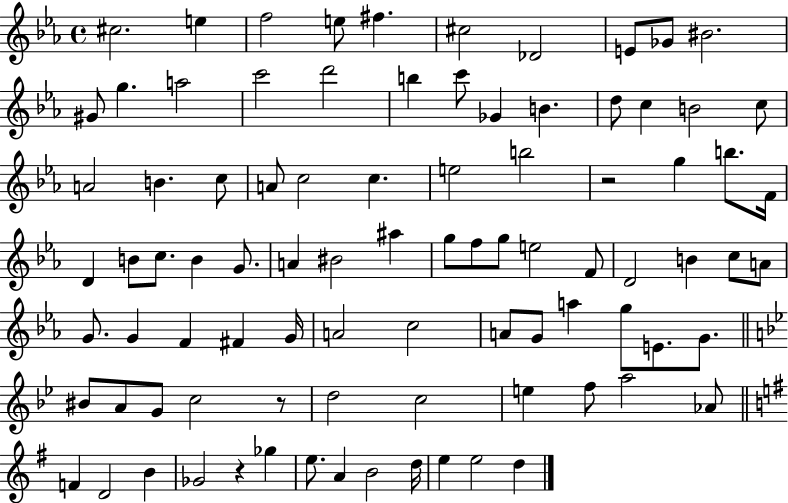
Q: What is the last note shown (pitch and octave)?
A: D5